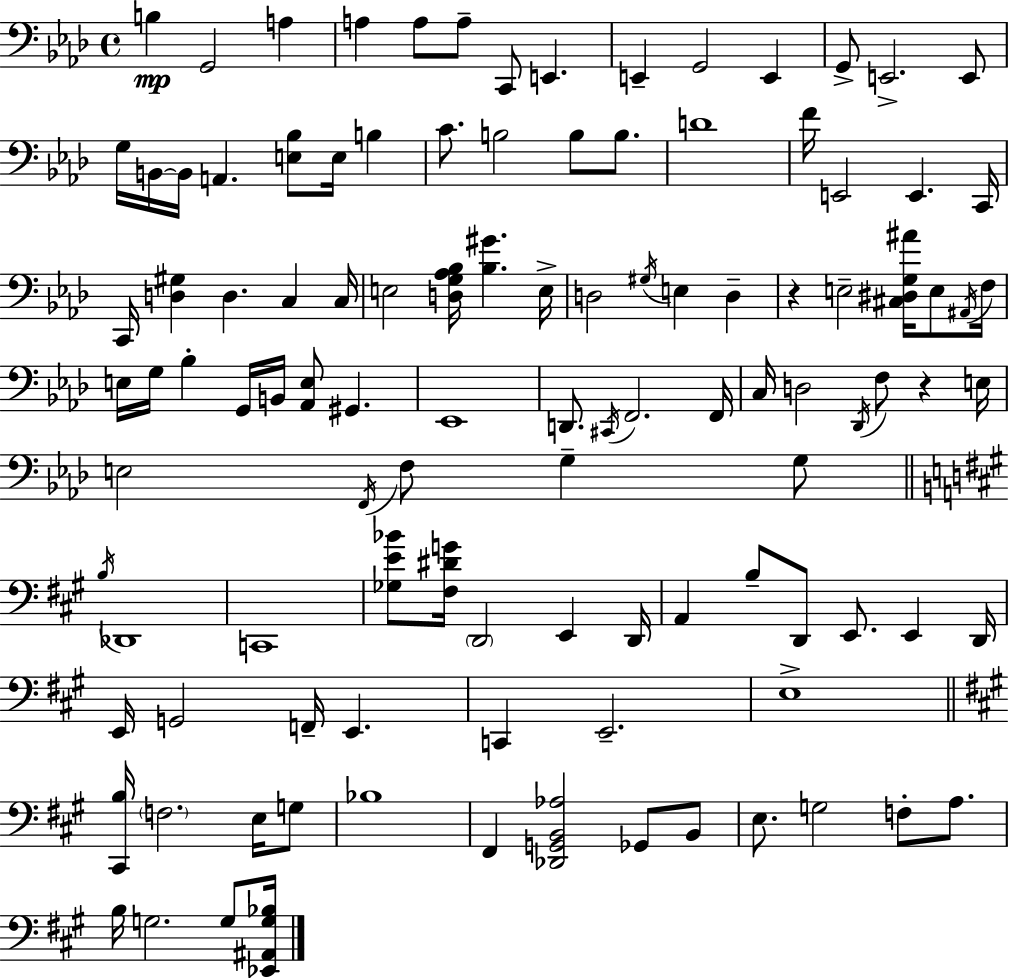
{
  \clef bass
  \time 4/4
  \defaultTimeSignature
  \key f \minor
  b4\mp g,2 a4 | a4 a8 a8-- c,8 e,4. | e,4-- g,2 e,4 | g,8-> e,2.-> e,8 | \break g16 b,16~ b,16 a,4. <e bes>8 e16 b4 | c'8. b2 b8 b8. | d'1 | f'16 e,2 e,4. c,16 | \break c,16 <d gis>4 d4. c4 c16 | e2 <d g aes bes>16 <bes gis'>4. e16-> | d2 \acciaccatura { gis16 } e4 d4-- | r4 e2-- <cis dis g ais'>16 e8 \acciaccatura { ais,16 } f16 | \break e16 g16 bes4-. g,16 b,16 <aes, e>8 gis,4. | ees,1 | d,8. \acciaccatura { cis,16 } f,2. f,16 | c16 d2 \acciaccatura { des,16 } f8 r4 e16 | \break e2 \acciaccatura { f,16 } f8 g4-- g8 | \bar "||" \break \key a \major \acciaccatura { b16 } des,1 | c,1 | <ges e' bes'>8 <fis dis' g'>16 \parenthesize d,2 e,4 d,16 | a,4 b8-- d,8 e,8. e,4 d,16 | \break e,16 g,2 f,16-- e,4. | c,4 e,2.-- | e1-> | \bar "||" \break \key a \major <cis, b>16 \parenthesize f2. e16 g8 | bes1 | fis,4 <des, g, b, aes>2 ges,8 b,8 | e8. g2 f8-. a8. | \break b16 g2. g8 <ees, ais, g bes>16 | \bar "|."
}